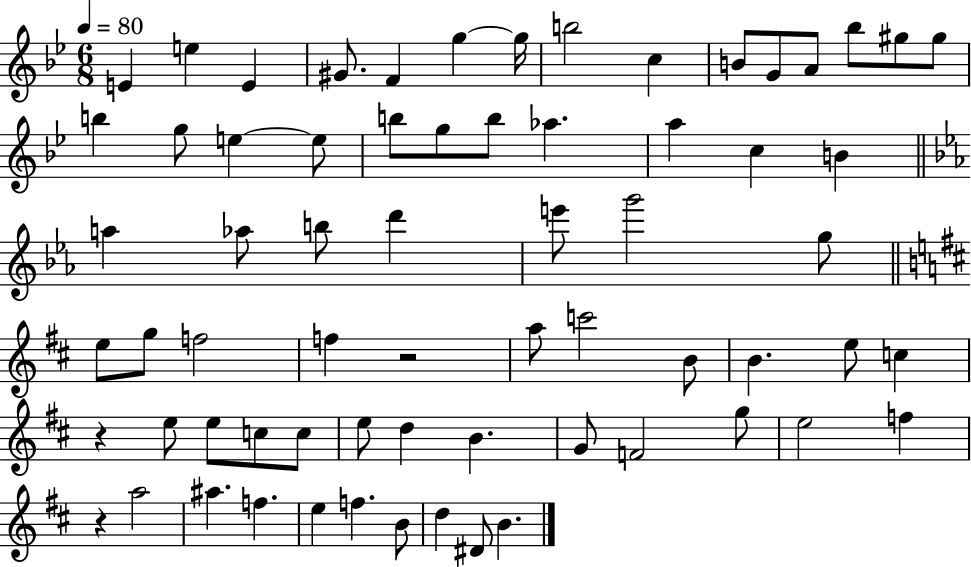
E4/q E5/q E4/q G#4/e. F4/q G5/q G5/s B5/h C5/q B4/e G4/e A4/e Bb5/e G#5/e G#5/e B5/q G5/e E5/q E5/e B5/e G5/e B5/e Ab5/q. A5/q C5/q B4/q A5/q Ab5/e B5/e D6/q E6/e G6/h G5/e E5/e G5/e F5/h F5/q R/h A5/e C6/h B4/e B4/q. E5/e C5/q R/q E5/e E5/e C5/e C5/e E5/e D5/q B4/q. G4/e F4/h G5/e E5/h F5/q R/q A5/h A#5/q. F5/q. E5/q F5/q. B4/e D5/q D#4/e B4/q.